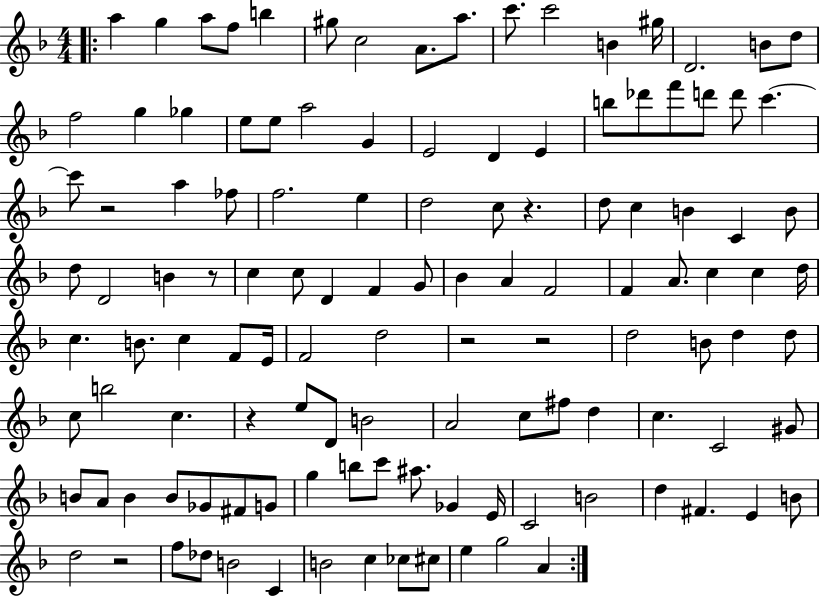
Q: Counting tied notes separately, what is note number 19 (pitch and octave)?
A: Gb5